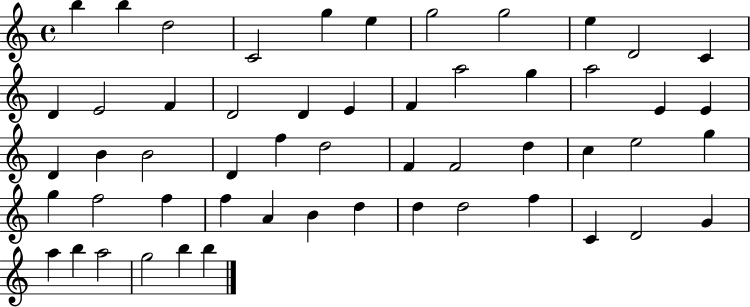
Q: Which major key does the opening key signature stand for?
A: C major